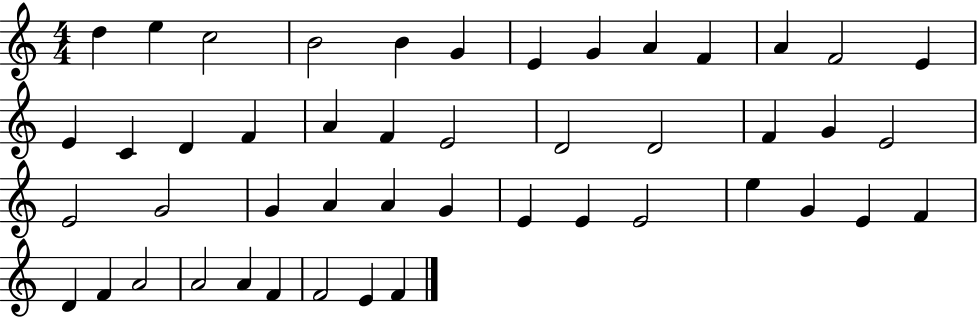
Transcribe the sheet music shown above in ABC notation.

X:1
T:
M:4/4
L:1/8
K:C
d2 e2 c4 | B4 B2 G2 | E2 G2 A2 F2 | A2 F4 E2 |
E2 C2 D2 F2 | A2 F2 E4 | D4 D4 | F2 G2 E4 |
E4 G4 | G2 A2 A2 G2 | E2 E2 E4 | e2 G2 E2 F2 |
D2 F2 A4 | A4 A2 F2 | F4 E2 F2 |]